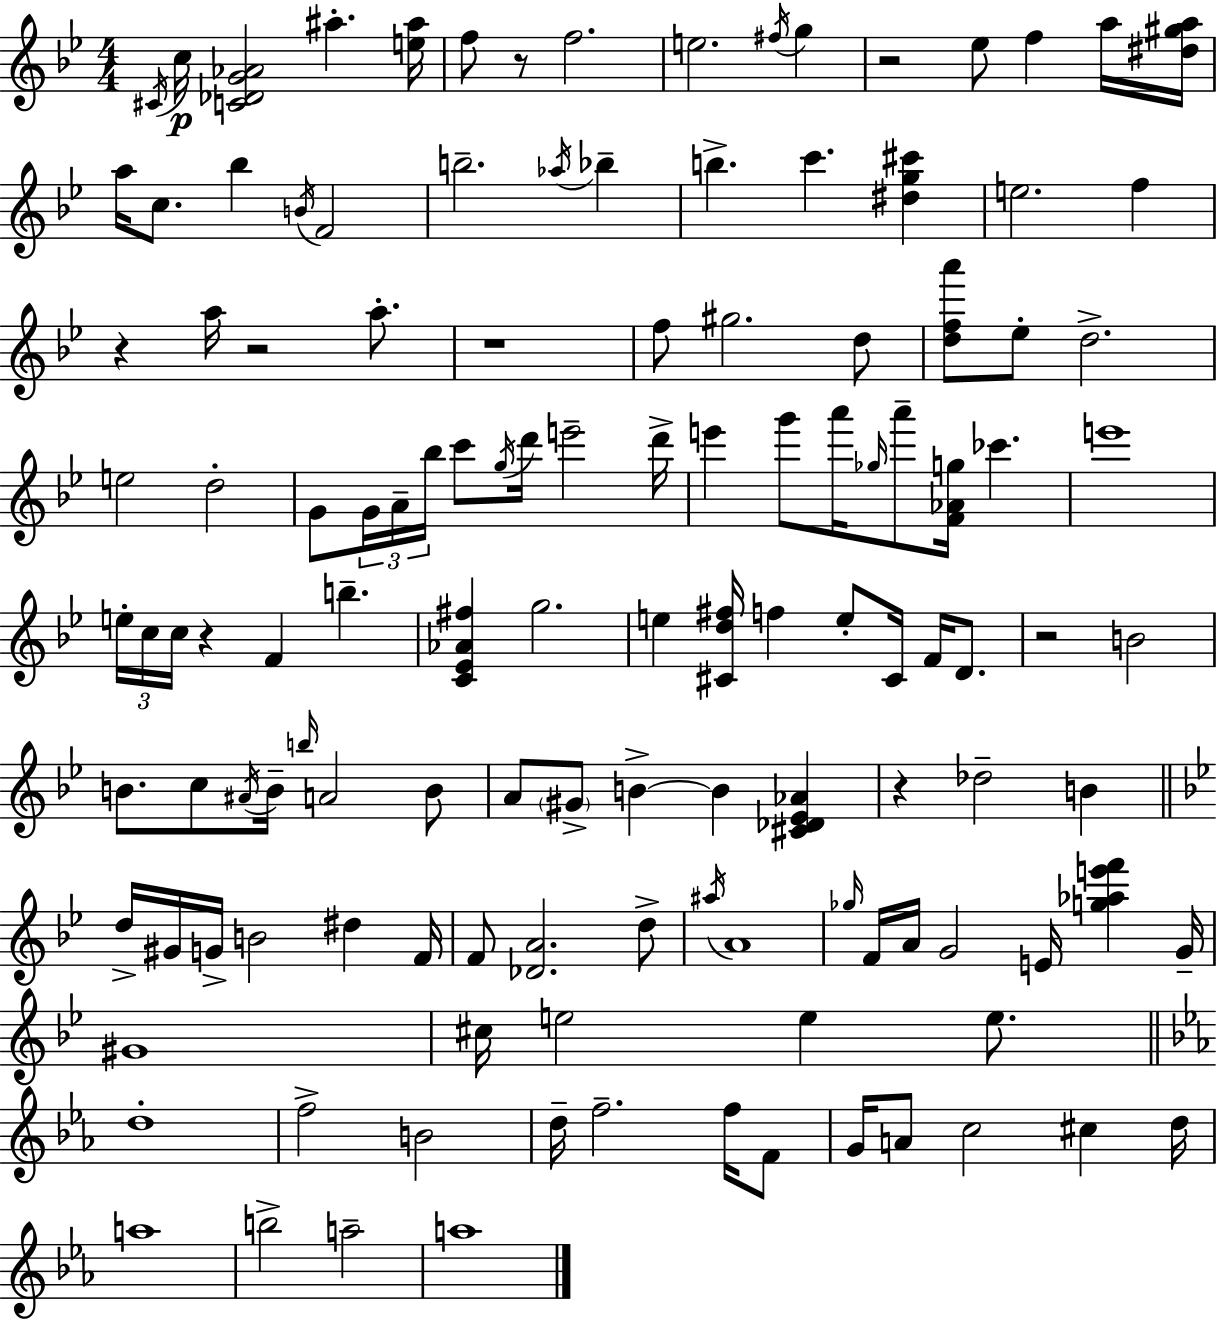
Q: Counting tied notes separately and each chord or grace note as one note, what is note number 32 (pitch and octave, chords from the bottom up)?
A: D5